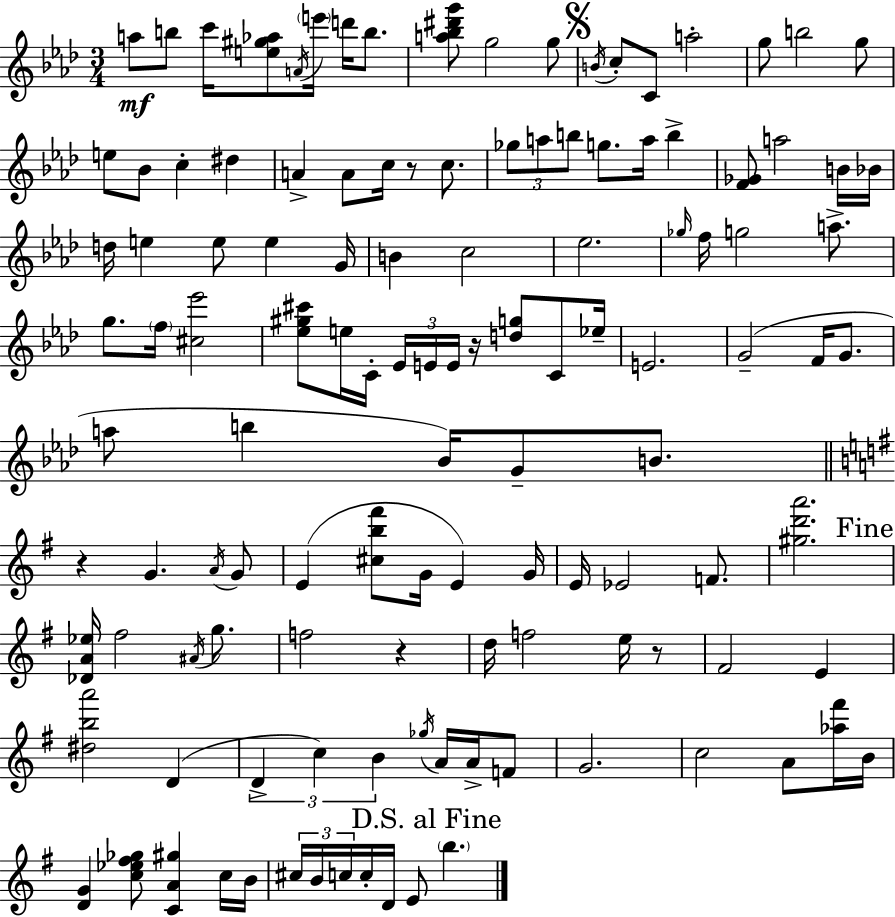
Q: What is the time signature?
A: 3/4